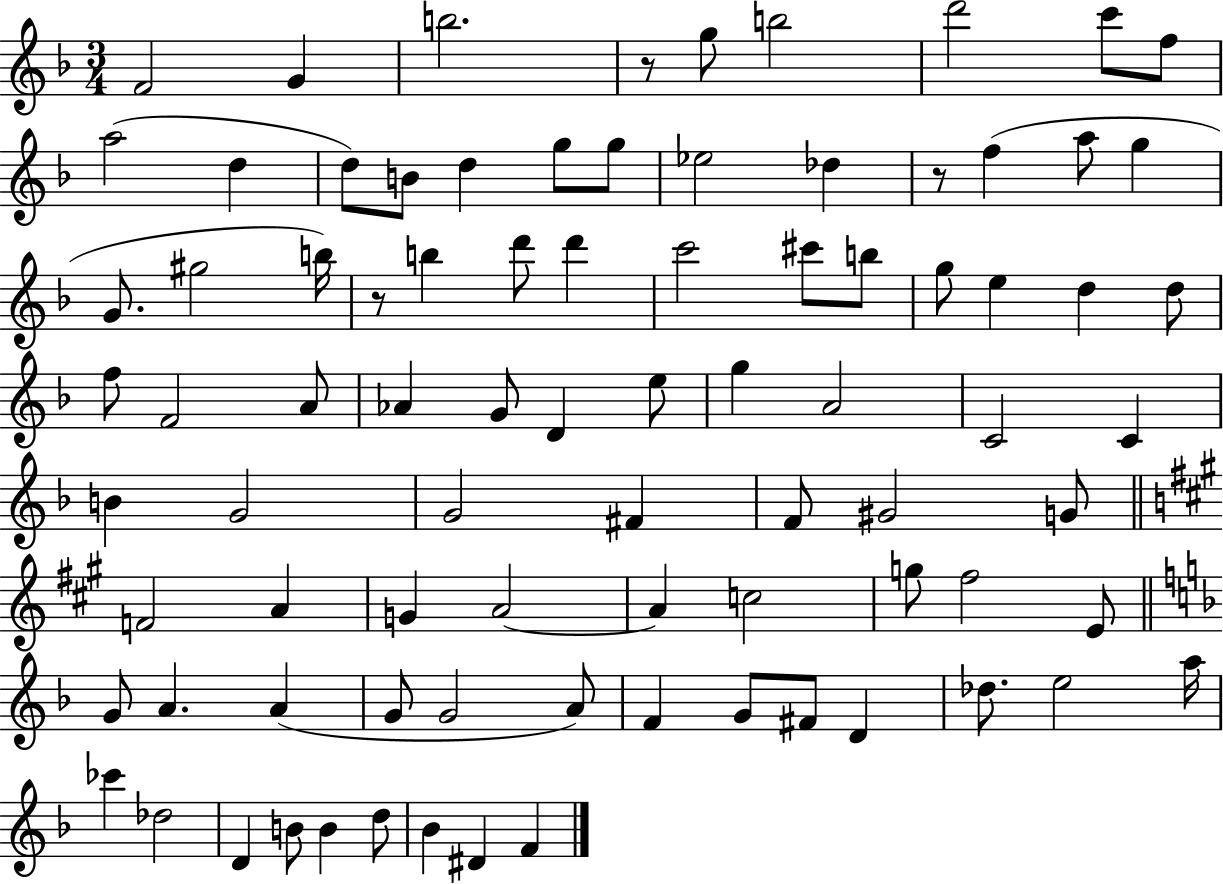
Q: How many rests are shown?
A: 3